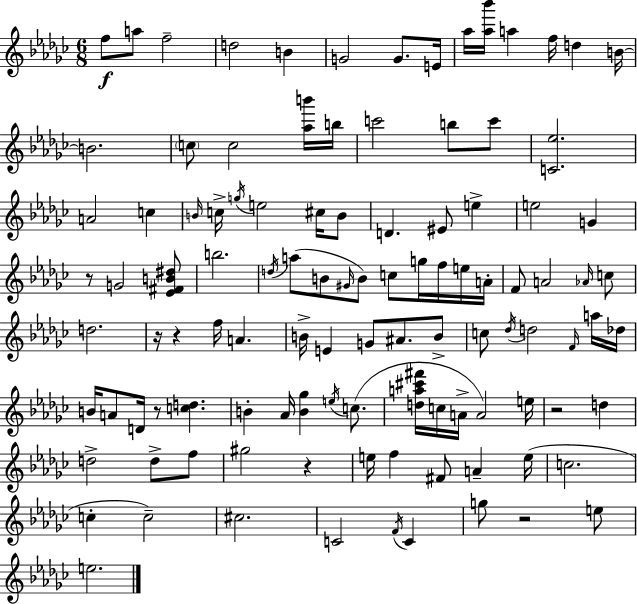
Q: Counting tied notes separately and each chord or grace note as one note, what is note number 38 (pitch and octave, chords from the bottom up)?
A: [Eb4,F#4,B4,D#5]